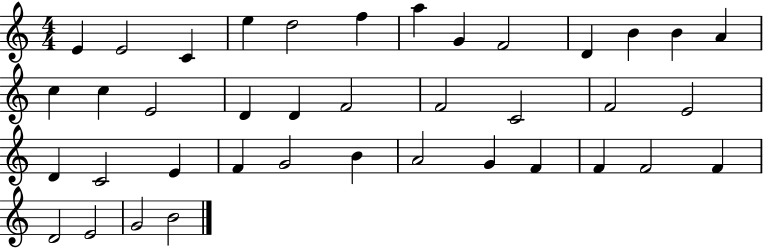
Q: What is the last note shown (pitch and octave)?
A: B4